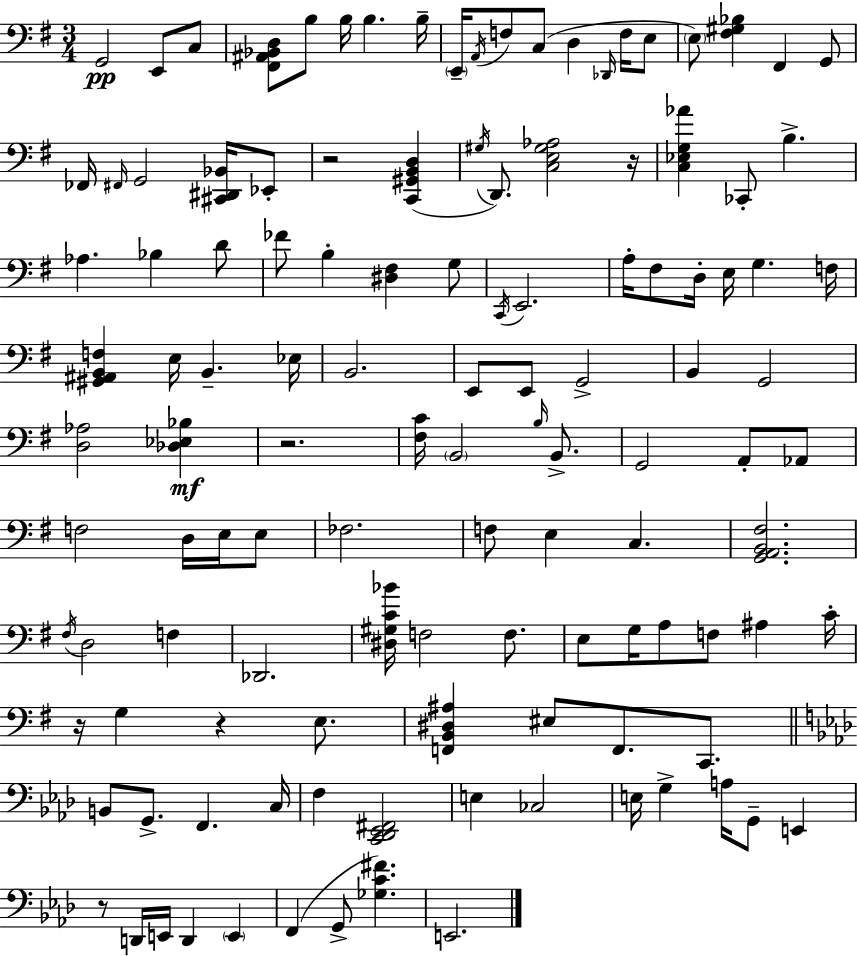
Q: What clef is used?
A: bass